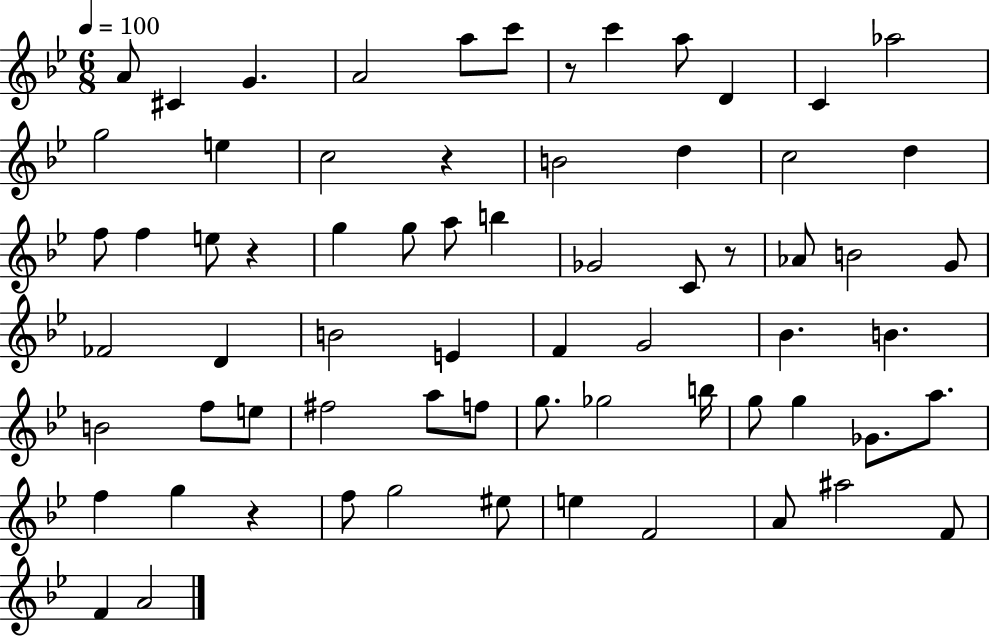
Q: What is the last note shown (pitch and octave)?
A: A4